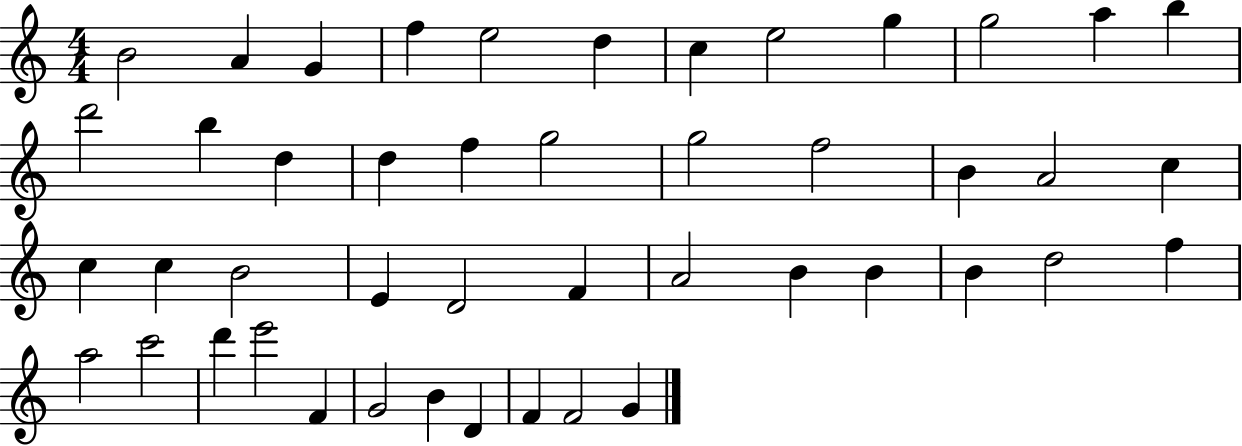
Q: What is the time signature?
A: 4/4